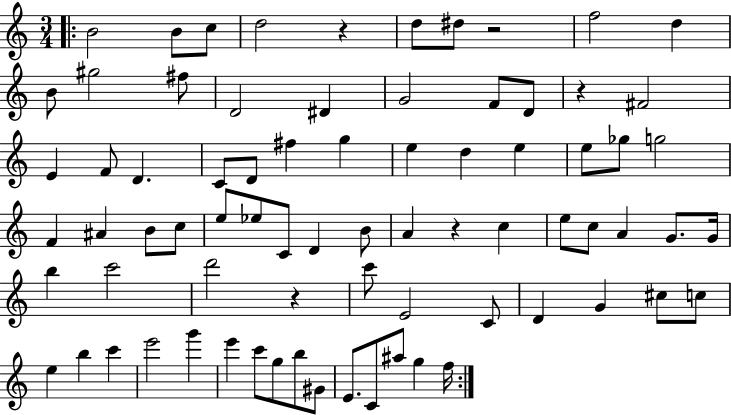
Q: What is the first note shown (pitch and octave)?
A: B4